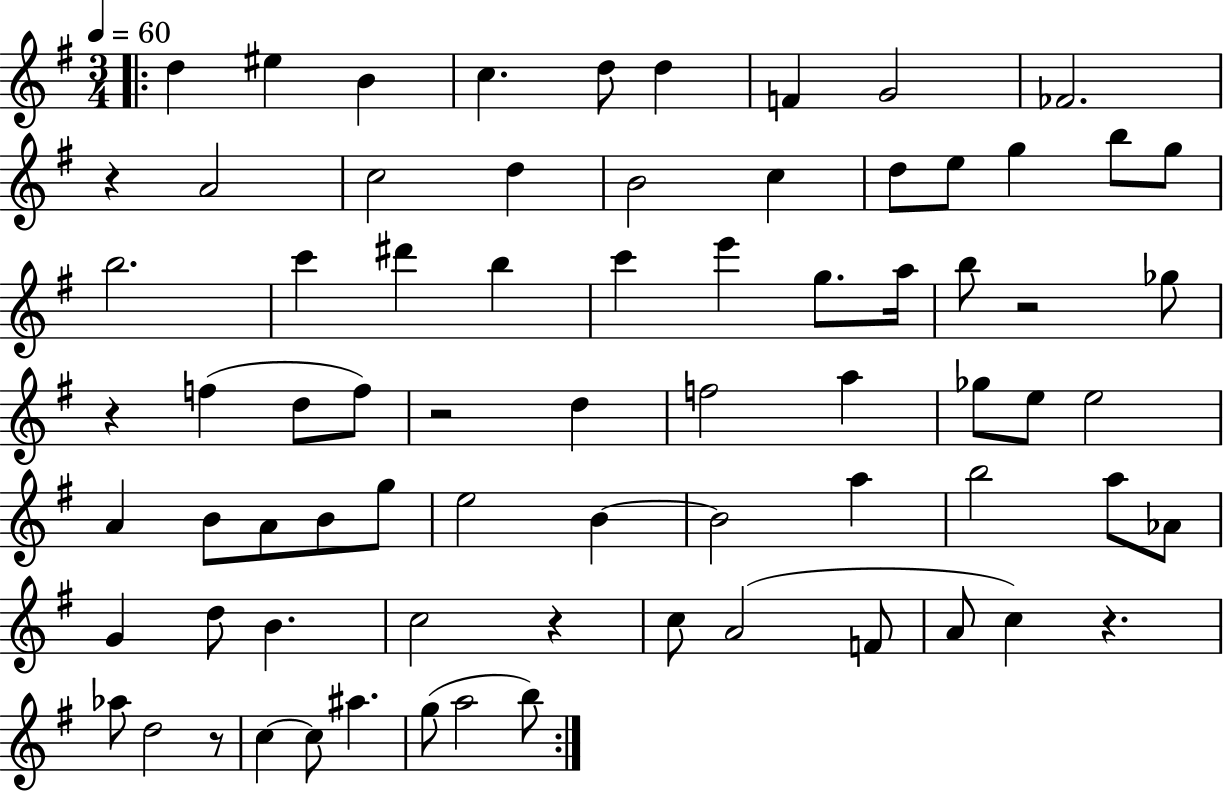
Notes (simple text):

D5/q E#5/q B4/q C5/q. D5/e D5/q F4/q G4/h Fb4/h. R/q A4/h C5/h D5/q B4/h C5/q D5/e E5/e G5/q B5/e G5/e B5/h. C6/q D#6/q B5/q C6/q E6/q G5/e. A5/s B5/e R/h Gb5/e R/q F5/q D5/e F5/e R/h D5/q F5/h A5/q Gb5/e E5/e E5/h A4/q B4/e A4/e B4/e G5/e E5/h B4/q B4/h A5/q B5/h A5/e Ab4/e G4/q D5/e B4/q. C5/h R/q C5/e A4/h F4/e A4/e C5/q R/q. Ab5/e D5/h R/e C5/q C5/e A#5/q. G5/e A5/h B5/e